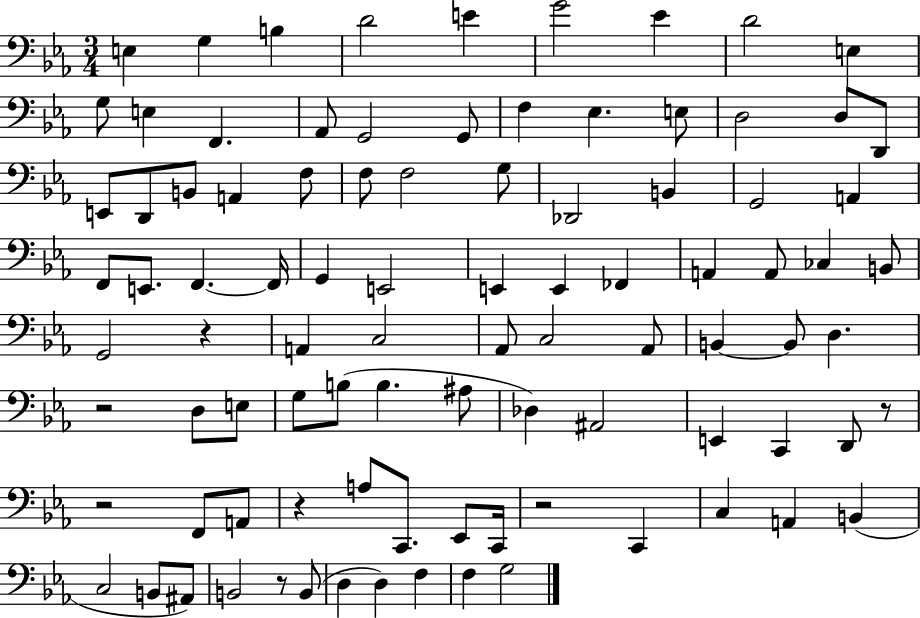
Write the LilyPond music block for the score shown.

{
  \clef bass
  \numericTimeSignature
  \time 3/4
  \key ees \major
  e4 g4 b4 | d'2 e'4 | g'2 ees'4 | d'2 e4 | \break g8 e4 f,4. | aes,8 g,2 g,8 | f4 ees4. e8 | d2 d8 d,8 | \break e,8 d,8 b,8 a,4 f8 | f8 f2 g8 | des,2 b,4 | g,2 a,4 | \break f,8 e,8. f,4.~ f,16 | g,4 e,2 | e,4 e,4 fes,4 | a,4 a,8 ces4 b,8 | \break g,2 r4 | a,4 c2 | aes,8 c2 aes,8 | b,4~ b,8 d4. | \break r2 d8 e8 | g8 b8( b4. ais8 | des4) ais,2 | e,4 c,4 d,8 r8 | \break r2 f,8 a,8 | r4 a8 c,8. ees,8 c,16 | r2 c,4 | c4 a,4 b,4( | \break c2 b,8 ais,8) | b,2 r8 b,8( | d4 d4) f4 | f4 g2 | \break \bar "|."
}